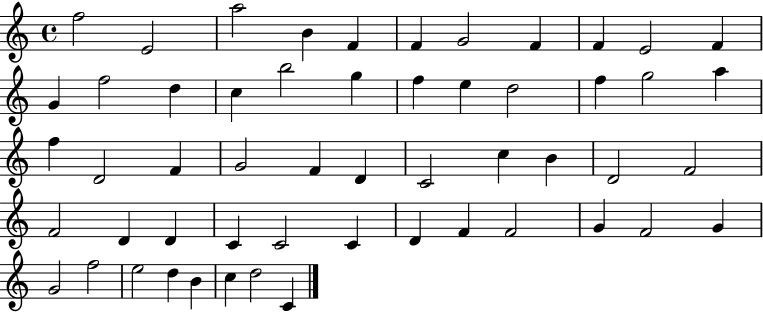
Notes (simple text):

F5/h E4/h A5/h B4/q F4/q F4/q G4/h F4/q F4/q E4/h F4/q G4/q F5/h D5/q C5/q B5/h G5/q F5/q E5/q D5/h F5/q G5/h A5/q F5/q D4/h F4/q G4/h F4/q D4/q C4/h C5/q B4/q D4/h F4/h F4/h D4/q D4/q C4/q C4/h C4/q D4/q F4/q F4/h G4/q F4/h G4/q G4/h F5/h E5/h D5/q B4/q C5/q D5/h C4/q